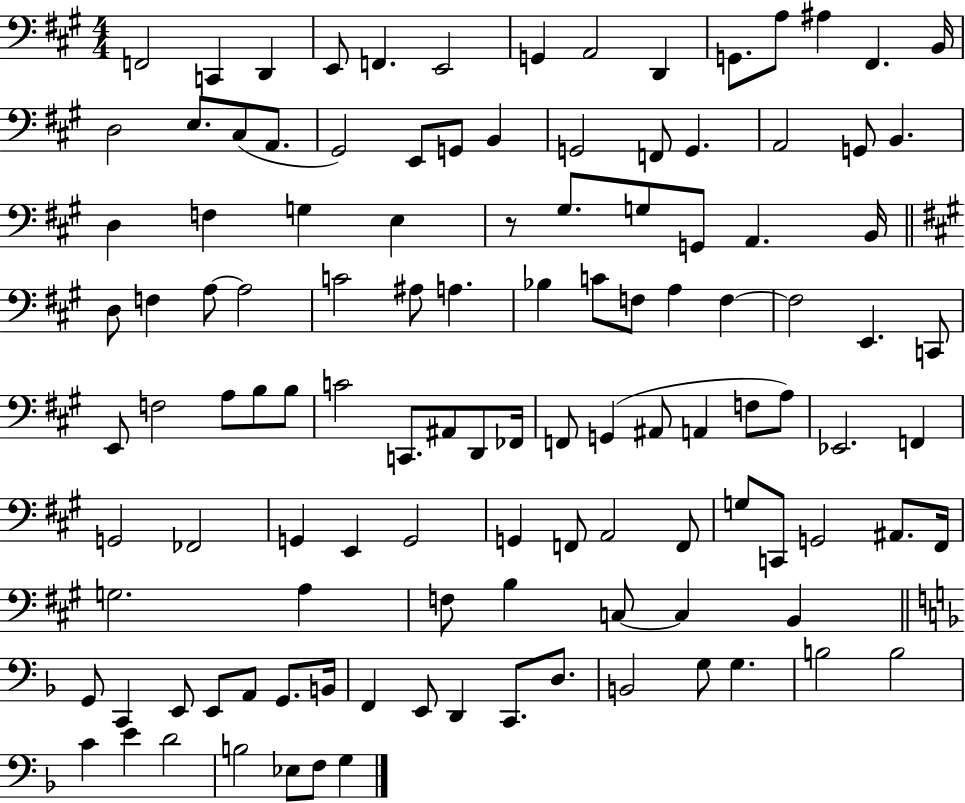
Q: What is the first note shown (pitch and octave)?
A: F2